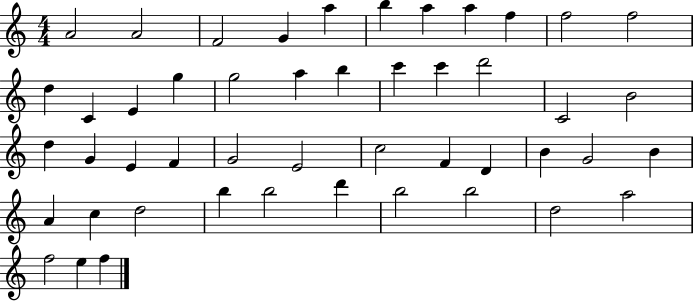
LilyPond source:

{
  \clef treble
  \numericTimeSignature
  \time 4/4
  \key c \major
  a'2 a'2 | f'2 g'4 a''4 | b''4 a''4 a''4 f''4 | f''2 f''2 | \break d''4 c'4 e'4 g''4 | g''2 a''4 b''4 | c'''4 c'''4 d'''2 | c'2 b'2 | \break d''4 g'4 e'4 f'4 | g'2 e'2 | c''2 f'4 d'4 | b'4 g'2 b'4 | \break a'4 c''4 d''2 | b''4 b''2 d'''4 | b''2 b''2 | d''2 a''2 | \break f''2 e''4 f''4 | \bar "|."
}